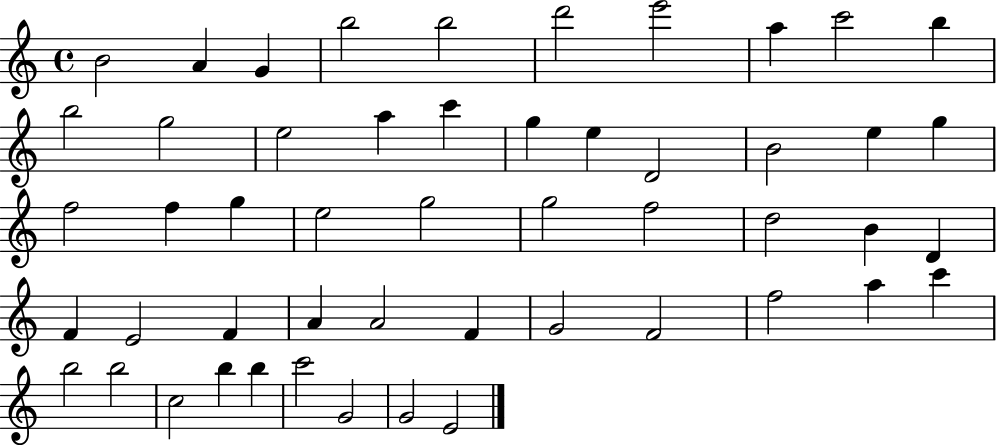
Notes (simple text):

B4/h A4/q G4/q B5/h B5/h D6/h E6/h A5/q C6/h B5/q B5/h G5/h E5/h A5/q C6/q G5/q E5/q D4/h B4/h E5/q G5/q F5/h F5/q G5/q E5/h G5/h G5/h F5/h D5/h B4/q D4/q F4/q E4/h F4/q A4/q A4/h F4/q G4/h F4/h F5/h A5/q C6/q B5/h B5/h C5/h B5/q B5/q C6/h G4/h G4/h E4/h